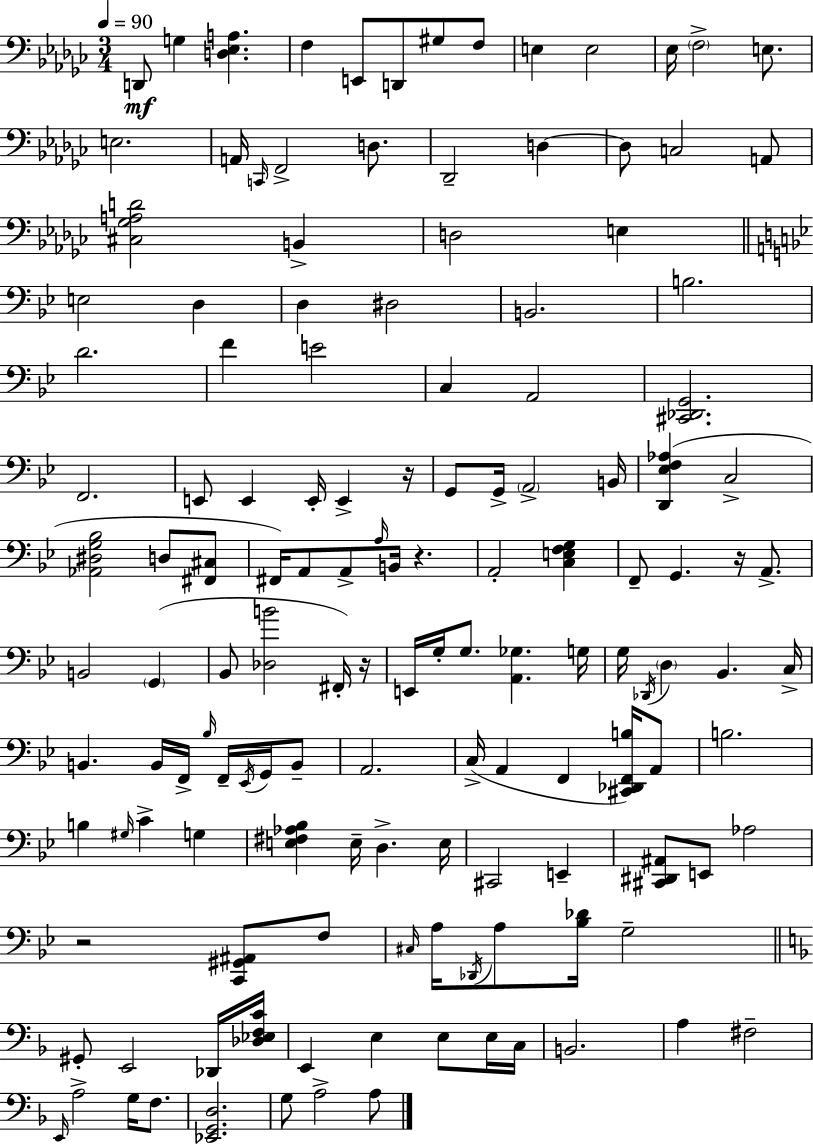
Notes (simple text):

D2/e G3/q [D3,Eb3,A3]/q. F3/q E2/e D2/e G#3/e F3/e E3/q E3/h Eb3/s F3/h E3/e. E3/h. A2/s {C2/s} F2/h D3/e. Db2/h D3/q D3/e C3/h A2/e [C#3,Gb3,A3,D4]/h B2/q D3/h E3/q E3/h D3/q D3/q D#3/h B2/h. B3/h. D4/h. F4/q E4/h C3/q A2/h [C#2,Db2,G2]/h. F2/h. E2/e E2/q E2/s E2/q R/s G2/e G2/s A2/h B2/s [D2,Eb3,F3,Ab3]/q C3/h [Ab2,D#3,G3,Bb3]/h D3/e [F#2,C#3]/e F#2/s A2/e A2/e {A3/s} B2/s R/q. A2/h [C3,E3,F3,G3]/q F2/e G2/q. R/s A2/e. B2/h G2/q Bb2/e [Db3,B4]/h F#2/s R/s E2/s G3/s G3/e. [A2,Gb3]/q. G3/s G3/s {Db2/s} D3/q Bb2/q. C3/s B2/q. B2/s F2/s {Bb3/s} F2/s {Eb2/s} G2/s B2/e A2/h. C3/s A2/q F2/q [C#2,Db2,F2,B3]/s A2/e B3/h. B3/q {G#3/s} C4/q G3/q [E3,F#3,Ab3,Bb3]/q E3/s D3/q. E3/s C#2/h E2/q [C#2,D#2,A#2]/e E2/e Ab3/h R/h [C2,G#2,A#2]/e F3/e {C#3/s} A3/s {Db2/s} A3/e [Bb3,Db4]/s G3/h G#2/e E2/h Db2/s [Db3,Eb3,F3,C4]/s E2/q E3/q E3/e E3/s C3/s B2/h. A3/q F#3/h {E2/s} A3/h G3/s F3/e. [Eb2,G2,D3]/h. G3/e A3/h A3/e